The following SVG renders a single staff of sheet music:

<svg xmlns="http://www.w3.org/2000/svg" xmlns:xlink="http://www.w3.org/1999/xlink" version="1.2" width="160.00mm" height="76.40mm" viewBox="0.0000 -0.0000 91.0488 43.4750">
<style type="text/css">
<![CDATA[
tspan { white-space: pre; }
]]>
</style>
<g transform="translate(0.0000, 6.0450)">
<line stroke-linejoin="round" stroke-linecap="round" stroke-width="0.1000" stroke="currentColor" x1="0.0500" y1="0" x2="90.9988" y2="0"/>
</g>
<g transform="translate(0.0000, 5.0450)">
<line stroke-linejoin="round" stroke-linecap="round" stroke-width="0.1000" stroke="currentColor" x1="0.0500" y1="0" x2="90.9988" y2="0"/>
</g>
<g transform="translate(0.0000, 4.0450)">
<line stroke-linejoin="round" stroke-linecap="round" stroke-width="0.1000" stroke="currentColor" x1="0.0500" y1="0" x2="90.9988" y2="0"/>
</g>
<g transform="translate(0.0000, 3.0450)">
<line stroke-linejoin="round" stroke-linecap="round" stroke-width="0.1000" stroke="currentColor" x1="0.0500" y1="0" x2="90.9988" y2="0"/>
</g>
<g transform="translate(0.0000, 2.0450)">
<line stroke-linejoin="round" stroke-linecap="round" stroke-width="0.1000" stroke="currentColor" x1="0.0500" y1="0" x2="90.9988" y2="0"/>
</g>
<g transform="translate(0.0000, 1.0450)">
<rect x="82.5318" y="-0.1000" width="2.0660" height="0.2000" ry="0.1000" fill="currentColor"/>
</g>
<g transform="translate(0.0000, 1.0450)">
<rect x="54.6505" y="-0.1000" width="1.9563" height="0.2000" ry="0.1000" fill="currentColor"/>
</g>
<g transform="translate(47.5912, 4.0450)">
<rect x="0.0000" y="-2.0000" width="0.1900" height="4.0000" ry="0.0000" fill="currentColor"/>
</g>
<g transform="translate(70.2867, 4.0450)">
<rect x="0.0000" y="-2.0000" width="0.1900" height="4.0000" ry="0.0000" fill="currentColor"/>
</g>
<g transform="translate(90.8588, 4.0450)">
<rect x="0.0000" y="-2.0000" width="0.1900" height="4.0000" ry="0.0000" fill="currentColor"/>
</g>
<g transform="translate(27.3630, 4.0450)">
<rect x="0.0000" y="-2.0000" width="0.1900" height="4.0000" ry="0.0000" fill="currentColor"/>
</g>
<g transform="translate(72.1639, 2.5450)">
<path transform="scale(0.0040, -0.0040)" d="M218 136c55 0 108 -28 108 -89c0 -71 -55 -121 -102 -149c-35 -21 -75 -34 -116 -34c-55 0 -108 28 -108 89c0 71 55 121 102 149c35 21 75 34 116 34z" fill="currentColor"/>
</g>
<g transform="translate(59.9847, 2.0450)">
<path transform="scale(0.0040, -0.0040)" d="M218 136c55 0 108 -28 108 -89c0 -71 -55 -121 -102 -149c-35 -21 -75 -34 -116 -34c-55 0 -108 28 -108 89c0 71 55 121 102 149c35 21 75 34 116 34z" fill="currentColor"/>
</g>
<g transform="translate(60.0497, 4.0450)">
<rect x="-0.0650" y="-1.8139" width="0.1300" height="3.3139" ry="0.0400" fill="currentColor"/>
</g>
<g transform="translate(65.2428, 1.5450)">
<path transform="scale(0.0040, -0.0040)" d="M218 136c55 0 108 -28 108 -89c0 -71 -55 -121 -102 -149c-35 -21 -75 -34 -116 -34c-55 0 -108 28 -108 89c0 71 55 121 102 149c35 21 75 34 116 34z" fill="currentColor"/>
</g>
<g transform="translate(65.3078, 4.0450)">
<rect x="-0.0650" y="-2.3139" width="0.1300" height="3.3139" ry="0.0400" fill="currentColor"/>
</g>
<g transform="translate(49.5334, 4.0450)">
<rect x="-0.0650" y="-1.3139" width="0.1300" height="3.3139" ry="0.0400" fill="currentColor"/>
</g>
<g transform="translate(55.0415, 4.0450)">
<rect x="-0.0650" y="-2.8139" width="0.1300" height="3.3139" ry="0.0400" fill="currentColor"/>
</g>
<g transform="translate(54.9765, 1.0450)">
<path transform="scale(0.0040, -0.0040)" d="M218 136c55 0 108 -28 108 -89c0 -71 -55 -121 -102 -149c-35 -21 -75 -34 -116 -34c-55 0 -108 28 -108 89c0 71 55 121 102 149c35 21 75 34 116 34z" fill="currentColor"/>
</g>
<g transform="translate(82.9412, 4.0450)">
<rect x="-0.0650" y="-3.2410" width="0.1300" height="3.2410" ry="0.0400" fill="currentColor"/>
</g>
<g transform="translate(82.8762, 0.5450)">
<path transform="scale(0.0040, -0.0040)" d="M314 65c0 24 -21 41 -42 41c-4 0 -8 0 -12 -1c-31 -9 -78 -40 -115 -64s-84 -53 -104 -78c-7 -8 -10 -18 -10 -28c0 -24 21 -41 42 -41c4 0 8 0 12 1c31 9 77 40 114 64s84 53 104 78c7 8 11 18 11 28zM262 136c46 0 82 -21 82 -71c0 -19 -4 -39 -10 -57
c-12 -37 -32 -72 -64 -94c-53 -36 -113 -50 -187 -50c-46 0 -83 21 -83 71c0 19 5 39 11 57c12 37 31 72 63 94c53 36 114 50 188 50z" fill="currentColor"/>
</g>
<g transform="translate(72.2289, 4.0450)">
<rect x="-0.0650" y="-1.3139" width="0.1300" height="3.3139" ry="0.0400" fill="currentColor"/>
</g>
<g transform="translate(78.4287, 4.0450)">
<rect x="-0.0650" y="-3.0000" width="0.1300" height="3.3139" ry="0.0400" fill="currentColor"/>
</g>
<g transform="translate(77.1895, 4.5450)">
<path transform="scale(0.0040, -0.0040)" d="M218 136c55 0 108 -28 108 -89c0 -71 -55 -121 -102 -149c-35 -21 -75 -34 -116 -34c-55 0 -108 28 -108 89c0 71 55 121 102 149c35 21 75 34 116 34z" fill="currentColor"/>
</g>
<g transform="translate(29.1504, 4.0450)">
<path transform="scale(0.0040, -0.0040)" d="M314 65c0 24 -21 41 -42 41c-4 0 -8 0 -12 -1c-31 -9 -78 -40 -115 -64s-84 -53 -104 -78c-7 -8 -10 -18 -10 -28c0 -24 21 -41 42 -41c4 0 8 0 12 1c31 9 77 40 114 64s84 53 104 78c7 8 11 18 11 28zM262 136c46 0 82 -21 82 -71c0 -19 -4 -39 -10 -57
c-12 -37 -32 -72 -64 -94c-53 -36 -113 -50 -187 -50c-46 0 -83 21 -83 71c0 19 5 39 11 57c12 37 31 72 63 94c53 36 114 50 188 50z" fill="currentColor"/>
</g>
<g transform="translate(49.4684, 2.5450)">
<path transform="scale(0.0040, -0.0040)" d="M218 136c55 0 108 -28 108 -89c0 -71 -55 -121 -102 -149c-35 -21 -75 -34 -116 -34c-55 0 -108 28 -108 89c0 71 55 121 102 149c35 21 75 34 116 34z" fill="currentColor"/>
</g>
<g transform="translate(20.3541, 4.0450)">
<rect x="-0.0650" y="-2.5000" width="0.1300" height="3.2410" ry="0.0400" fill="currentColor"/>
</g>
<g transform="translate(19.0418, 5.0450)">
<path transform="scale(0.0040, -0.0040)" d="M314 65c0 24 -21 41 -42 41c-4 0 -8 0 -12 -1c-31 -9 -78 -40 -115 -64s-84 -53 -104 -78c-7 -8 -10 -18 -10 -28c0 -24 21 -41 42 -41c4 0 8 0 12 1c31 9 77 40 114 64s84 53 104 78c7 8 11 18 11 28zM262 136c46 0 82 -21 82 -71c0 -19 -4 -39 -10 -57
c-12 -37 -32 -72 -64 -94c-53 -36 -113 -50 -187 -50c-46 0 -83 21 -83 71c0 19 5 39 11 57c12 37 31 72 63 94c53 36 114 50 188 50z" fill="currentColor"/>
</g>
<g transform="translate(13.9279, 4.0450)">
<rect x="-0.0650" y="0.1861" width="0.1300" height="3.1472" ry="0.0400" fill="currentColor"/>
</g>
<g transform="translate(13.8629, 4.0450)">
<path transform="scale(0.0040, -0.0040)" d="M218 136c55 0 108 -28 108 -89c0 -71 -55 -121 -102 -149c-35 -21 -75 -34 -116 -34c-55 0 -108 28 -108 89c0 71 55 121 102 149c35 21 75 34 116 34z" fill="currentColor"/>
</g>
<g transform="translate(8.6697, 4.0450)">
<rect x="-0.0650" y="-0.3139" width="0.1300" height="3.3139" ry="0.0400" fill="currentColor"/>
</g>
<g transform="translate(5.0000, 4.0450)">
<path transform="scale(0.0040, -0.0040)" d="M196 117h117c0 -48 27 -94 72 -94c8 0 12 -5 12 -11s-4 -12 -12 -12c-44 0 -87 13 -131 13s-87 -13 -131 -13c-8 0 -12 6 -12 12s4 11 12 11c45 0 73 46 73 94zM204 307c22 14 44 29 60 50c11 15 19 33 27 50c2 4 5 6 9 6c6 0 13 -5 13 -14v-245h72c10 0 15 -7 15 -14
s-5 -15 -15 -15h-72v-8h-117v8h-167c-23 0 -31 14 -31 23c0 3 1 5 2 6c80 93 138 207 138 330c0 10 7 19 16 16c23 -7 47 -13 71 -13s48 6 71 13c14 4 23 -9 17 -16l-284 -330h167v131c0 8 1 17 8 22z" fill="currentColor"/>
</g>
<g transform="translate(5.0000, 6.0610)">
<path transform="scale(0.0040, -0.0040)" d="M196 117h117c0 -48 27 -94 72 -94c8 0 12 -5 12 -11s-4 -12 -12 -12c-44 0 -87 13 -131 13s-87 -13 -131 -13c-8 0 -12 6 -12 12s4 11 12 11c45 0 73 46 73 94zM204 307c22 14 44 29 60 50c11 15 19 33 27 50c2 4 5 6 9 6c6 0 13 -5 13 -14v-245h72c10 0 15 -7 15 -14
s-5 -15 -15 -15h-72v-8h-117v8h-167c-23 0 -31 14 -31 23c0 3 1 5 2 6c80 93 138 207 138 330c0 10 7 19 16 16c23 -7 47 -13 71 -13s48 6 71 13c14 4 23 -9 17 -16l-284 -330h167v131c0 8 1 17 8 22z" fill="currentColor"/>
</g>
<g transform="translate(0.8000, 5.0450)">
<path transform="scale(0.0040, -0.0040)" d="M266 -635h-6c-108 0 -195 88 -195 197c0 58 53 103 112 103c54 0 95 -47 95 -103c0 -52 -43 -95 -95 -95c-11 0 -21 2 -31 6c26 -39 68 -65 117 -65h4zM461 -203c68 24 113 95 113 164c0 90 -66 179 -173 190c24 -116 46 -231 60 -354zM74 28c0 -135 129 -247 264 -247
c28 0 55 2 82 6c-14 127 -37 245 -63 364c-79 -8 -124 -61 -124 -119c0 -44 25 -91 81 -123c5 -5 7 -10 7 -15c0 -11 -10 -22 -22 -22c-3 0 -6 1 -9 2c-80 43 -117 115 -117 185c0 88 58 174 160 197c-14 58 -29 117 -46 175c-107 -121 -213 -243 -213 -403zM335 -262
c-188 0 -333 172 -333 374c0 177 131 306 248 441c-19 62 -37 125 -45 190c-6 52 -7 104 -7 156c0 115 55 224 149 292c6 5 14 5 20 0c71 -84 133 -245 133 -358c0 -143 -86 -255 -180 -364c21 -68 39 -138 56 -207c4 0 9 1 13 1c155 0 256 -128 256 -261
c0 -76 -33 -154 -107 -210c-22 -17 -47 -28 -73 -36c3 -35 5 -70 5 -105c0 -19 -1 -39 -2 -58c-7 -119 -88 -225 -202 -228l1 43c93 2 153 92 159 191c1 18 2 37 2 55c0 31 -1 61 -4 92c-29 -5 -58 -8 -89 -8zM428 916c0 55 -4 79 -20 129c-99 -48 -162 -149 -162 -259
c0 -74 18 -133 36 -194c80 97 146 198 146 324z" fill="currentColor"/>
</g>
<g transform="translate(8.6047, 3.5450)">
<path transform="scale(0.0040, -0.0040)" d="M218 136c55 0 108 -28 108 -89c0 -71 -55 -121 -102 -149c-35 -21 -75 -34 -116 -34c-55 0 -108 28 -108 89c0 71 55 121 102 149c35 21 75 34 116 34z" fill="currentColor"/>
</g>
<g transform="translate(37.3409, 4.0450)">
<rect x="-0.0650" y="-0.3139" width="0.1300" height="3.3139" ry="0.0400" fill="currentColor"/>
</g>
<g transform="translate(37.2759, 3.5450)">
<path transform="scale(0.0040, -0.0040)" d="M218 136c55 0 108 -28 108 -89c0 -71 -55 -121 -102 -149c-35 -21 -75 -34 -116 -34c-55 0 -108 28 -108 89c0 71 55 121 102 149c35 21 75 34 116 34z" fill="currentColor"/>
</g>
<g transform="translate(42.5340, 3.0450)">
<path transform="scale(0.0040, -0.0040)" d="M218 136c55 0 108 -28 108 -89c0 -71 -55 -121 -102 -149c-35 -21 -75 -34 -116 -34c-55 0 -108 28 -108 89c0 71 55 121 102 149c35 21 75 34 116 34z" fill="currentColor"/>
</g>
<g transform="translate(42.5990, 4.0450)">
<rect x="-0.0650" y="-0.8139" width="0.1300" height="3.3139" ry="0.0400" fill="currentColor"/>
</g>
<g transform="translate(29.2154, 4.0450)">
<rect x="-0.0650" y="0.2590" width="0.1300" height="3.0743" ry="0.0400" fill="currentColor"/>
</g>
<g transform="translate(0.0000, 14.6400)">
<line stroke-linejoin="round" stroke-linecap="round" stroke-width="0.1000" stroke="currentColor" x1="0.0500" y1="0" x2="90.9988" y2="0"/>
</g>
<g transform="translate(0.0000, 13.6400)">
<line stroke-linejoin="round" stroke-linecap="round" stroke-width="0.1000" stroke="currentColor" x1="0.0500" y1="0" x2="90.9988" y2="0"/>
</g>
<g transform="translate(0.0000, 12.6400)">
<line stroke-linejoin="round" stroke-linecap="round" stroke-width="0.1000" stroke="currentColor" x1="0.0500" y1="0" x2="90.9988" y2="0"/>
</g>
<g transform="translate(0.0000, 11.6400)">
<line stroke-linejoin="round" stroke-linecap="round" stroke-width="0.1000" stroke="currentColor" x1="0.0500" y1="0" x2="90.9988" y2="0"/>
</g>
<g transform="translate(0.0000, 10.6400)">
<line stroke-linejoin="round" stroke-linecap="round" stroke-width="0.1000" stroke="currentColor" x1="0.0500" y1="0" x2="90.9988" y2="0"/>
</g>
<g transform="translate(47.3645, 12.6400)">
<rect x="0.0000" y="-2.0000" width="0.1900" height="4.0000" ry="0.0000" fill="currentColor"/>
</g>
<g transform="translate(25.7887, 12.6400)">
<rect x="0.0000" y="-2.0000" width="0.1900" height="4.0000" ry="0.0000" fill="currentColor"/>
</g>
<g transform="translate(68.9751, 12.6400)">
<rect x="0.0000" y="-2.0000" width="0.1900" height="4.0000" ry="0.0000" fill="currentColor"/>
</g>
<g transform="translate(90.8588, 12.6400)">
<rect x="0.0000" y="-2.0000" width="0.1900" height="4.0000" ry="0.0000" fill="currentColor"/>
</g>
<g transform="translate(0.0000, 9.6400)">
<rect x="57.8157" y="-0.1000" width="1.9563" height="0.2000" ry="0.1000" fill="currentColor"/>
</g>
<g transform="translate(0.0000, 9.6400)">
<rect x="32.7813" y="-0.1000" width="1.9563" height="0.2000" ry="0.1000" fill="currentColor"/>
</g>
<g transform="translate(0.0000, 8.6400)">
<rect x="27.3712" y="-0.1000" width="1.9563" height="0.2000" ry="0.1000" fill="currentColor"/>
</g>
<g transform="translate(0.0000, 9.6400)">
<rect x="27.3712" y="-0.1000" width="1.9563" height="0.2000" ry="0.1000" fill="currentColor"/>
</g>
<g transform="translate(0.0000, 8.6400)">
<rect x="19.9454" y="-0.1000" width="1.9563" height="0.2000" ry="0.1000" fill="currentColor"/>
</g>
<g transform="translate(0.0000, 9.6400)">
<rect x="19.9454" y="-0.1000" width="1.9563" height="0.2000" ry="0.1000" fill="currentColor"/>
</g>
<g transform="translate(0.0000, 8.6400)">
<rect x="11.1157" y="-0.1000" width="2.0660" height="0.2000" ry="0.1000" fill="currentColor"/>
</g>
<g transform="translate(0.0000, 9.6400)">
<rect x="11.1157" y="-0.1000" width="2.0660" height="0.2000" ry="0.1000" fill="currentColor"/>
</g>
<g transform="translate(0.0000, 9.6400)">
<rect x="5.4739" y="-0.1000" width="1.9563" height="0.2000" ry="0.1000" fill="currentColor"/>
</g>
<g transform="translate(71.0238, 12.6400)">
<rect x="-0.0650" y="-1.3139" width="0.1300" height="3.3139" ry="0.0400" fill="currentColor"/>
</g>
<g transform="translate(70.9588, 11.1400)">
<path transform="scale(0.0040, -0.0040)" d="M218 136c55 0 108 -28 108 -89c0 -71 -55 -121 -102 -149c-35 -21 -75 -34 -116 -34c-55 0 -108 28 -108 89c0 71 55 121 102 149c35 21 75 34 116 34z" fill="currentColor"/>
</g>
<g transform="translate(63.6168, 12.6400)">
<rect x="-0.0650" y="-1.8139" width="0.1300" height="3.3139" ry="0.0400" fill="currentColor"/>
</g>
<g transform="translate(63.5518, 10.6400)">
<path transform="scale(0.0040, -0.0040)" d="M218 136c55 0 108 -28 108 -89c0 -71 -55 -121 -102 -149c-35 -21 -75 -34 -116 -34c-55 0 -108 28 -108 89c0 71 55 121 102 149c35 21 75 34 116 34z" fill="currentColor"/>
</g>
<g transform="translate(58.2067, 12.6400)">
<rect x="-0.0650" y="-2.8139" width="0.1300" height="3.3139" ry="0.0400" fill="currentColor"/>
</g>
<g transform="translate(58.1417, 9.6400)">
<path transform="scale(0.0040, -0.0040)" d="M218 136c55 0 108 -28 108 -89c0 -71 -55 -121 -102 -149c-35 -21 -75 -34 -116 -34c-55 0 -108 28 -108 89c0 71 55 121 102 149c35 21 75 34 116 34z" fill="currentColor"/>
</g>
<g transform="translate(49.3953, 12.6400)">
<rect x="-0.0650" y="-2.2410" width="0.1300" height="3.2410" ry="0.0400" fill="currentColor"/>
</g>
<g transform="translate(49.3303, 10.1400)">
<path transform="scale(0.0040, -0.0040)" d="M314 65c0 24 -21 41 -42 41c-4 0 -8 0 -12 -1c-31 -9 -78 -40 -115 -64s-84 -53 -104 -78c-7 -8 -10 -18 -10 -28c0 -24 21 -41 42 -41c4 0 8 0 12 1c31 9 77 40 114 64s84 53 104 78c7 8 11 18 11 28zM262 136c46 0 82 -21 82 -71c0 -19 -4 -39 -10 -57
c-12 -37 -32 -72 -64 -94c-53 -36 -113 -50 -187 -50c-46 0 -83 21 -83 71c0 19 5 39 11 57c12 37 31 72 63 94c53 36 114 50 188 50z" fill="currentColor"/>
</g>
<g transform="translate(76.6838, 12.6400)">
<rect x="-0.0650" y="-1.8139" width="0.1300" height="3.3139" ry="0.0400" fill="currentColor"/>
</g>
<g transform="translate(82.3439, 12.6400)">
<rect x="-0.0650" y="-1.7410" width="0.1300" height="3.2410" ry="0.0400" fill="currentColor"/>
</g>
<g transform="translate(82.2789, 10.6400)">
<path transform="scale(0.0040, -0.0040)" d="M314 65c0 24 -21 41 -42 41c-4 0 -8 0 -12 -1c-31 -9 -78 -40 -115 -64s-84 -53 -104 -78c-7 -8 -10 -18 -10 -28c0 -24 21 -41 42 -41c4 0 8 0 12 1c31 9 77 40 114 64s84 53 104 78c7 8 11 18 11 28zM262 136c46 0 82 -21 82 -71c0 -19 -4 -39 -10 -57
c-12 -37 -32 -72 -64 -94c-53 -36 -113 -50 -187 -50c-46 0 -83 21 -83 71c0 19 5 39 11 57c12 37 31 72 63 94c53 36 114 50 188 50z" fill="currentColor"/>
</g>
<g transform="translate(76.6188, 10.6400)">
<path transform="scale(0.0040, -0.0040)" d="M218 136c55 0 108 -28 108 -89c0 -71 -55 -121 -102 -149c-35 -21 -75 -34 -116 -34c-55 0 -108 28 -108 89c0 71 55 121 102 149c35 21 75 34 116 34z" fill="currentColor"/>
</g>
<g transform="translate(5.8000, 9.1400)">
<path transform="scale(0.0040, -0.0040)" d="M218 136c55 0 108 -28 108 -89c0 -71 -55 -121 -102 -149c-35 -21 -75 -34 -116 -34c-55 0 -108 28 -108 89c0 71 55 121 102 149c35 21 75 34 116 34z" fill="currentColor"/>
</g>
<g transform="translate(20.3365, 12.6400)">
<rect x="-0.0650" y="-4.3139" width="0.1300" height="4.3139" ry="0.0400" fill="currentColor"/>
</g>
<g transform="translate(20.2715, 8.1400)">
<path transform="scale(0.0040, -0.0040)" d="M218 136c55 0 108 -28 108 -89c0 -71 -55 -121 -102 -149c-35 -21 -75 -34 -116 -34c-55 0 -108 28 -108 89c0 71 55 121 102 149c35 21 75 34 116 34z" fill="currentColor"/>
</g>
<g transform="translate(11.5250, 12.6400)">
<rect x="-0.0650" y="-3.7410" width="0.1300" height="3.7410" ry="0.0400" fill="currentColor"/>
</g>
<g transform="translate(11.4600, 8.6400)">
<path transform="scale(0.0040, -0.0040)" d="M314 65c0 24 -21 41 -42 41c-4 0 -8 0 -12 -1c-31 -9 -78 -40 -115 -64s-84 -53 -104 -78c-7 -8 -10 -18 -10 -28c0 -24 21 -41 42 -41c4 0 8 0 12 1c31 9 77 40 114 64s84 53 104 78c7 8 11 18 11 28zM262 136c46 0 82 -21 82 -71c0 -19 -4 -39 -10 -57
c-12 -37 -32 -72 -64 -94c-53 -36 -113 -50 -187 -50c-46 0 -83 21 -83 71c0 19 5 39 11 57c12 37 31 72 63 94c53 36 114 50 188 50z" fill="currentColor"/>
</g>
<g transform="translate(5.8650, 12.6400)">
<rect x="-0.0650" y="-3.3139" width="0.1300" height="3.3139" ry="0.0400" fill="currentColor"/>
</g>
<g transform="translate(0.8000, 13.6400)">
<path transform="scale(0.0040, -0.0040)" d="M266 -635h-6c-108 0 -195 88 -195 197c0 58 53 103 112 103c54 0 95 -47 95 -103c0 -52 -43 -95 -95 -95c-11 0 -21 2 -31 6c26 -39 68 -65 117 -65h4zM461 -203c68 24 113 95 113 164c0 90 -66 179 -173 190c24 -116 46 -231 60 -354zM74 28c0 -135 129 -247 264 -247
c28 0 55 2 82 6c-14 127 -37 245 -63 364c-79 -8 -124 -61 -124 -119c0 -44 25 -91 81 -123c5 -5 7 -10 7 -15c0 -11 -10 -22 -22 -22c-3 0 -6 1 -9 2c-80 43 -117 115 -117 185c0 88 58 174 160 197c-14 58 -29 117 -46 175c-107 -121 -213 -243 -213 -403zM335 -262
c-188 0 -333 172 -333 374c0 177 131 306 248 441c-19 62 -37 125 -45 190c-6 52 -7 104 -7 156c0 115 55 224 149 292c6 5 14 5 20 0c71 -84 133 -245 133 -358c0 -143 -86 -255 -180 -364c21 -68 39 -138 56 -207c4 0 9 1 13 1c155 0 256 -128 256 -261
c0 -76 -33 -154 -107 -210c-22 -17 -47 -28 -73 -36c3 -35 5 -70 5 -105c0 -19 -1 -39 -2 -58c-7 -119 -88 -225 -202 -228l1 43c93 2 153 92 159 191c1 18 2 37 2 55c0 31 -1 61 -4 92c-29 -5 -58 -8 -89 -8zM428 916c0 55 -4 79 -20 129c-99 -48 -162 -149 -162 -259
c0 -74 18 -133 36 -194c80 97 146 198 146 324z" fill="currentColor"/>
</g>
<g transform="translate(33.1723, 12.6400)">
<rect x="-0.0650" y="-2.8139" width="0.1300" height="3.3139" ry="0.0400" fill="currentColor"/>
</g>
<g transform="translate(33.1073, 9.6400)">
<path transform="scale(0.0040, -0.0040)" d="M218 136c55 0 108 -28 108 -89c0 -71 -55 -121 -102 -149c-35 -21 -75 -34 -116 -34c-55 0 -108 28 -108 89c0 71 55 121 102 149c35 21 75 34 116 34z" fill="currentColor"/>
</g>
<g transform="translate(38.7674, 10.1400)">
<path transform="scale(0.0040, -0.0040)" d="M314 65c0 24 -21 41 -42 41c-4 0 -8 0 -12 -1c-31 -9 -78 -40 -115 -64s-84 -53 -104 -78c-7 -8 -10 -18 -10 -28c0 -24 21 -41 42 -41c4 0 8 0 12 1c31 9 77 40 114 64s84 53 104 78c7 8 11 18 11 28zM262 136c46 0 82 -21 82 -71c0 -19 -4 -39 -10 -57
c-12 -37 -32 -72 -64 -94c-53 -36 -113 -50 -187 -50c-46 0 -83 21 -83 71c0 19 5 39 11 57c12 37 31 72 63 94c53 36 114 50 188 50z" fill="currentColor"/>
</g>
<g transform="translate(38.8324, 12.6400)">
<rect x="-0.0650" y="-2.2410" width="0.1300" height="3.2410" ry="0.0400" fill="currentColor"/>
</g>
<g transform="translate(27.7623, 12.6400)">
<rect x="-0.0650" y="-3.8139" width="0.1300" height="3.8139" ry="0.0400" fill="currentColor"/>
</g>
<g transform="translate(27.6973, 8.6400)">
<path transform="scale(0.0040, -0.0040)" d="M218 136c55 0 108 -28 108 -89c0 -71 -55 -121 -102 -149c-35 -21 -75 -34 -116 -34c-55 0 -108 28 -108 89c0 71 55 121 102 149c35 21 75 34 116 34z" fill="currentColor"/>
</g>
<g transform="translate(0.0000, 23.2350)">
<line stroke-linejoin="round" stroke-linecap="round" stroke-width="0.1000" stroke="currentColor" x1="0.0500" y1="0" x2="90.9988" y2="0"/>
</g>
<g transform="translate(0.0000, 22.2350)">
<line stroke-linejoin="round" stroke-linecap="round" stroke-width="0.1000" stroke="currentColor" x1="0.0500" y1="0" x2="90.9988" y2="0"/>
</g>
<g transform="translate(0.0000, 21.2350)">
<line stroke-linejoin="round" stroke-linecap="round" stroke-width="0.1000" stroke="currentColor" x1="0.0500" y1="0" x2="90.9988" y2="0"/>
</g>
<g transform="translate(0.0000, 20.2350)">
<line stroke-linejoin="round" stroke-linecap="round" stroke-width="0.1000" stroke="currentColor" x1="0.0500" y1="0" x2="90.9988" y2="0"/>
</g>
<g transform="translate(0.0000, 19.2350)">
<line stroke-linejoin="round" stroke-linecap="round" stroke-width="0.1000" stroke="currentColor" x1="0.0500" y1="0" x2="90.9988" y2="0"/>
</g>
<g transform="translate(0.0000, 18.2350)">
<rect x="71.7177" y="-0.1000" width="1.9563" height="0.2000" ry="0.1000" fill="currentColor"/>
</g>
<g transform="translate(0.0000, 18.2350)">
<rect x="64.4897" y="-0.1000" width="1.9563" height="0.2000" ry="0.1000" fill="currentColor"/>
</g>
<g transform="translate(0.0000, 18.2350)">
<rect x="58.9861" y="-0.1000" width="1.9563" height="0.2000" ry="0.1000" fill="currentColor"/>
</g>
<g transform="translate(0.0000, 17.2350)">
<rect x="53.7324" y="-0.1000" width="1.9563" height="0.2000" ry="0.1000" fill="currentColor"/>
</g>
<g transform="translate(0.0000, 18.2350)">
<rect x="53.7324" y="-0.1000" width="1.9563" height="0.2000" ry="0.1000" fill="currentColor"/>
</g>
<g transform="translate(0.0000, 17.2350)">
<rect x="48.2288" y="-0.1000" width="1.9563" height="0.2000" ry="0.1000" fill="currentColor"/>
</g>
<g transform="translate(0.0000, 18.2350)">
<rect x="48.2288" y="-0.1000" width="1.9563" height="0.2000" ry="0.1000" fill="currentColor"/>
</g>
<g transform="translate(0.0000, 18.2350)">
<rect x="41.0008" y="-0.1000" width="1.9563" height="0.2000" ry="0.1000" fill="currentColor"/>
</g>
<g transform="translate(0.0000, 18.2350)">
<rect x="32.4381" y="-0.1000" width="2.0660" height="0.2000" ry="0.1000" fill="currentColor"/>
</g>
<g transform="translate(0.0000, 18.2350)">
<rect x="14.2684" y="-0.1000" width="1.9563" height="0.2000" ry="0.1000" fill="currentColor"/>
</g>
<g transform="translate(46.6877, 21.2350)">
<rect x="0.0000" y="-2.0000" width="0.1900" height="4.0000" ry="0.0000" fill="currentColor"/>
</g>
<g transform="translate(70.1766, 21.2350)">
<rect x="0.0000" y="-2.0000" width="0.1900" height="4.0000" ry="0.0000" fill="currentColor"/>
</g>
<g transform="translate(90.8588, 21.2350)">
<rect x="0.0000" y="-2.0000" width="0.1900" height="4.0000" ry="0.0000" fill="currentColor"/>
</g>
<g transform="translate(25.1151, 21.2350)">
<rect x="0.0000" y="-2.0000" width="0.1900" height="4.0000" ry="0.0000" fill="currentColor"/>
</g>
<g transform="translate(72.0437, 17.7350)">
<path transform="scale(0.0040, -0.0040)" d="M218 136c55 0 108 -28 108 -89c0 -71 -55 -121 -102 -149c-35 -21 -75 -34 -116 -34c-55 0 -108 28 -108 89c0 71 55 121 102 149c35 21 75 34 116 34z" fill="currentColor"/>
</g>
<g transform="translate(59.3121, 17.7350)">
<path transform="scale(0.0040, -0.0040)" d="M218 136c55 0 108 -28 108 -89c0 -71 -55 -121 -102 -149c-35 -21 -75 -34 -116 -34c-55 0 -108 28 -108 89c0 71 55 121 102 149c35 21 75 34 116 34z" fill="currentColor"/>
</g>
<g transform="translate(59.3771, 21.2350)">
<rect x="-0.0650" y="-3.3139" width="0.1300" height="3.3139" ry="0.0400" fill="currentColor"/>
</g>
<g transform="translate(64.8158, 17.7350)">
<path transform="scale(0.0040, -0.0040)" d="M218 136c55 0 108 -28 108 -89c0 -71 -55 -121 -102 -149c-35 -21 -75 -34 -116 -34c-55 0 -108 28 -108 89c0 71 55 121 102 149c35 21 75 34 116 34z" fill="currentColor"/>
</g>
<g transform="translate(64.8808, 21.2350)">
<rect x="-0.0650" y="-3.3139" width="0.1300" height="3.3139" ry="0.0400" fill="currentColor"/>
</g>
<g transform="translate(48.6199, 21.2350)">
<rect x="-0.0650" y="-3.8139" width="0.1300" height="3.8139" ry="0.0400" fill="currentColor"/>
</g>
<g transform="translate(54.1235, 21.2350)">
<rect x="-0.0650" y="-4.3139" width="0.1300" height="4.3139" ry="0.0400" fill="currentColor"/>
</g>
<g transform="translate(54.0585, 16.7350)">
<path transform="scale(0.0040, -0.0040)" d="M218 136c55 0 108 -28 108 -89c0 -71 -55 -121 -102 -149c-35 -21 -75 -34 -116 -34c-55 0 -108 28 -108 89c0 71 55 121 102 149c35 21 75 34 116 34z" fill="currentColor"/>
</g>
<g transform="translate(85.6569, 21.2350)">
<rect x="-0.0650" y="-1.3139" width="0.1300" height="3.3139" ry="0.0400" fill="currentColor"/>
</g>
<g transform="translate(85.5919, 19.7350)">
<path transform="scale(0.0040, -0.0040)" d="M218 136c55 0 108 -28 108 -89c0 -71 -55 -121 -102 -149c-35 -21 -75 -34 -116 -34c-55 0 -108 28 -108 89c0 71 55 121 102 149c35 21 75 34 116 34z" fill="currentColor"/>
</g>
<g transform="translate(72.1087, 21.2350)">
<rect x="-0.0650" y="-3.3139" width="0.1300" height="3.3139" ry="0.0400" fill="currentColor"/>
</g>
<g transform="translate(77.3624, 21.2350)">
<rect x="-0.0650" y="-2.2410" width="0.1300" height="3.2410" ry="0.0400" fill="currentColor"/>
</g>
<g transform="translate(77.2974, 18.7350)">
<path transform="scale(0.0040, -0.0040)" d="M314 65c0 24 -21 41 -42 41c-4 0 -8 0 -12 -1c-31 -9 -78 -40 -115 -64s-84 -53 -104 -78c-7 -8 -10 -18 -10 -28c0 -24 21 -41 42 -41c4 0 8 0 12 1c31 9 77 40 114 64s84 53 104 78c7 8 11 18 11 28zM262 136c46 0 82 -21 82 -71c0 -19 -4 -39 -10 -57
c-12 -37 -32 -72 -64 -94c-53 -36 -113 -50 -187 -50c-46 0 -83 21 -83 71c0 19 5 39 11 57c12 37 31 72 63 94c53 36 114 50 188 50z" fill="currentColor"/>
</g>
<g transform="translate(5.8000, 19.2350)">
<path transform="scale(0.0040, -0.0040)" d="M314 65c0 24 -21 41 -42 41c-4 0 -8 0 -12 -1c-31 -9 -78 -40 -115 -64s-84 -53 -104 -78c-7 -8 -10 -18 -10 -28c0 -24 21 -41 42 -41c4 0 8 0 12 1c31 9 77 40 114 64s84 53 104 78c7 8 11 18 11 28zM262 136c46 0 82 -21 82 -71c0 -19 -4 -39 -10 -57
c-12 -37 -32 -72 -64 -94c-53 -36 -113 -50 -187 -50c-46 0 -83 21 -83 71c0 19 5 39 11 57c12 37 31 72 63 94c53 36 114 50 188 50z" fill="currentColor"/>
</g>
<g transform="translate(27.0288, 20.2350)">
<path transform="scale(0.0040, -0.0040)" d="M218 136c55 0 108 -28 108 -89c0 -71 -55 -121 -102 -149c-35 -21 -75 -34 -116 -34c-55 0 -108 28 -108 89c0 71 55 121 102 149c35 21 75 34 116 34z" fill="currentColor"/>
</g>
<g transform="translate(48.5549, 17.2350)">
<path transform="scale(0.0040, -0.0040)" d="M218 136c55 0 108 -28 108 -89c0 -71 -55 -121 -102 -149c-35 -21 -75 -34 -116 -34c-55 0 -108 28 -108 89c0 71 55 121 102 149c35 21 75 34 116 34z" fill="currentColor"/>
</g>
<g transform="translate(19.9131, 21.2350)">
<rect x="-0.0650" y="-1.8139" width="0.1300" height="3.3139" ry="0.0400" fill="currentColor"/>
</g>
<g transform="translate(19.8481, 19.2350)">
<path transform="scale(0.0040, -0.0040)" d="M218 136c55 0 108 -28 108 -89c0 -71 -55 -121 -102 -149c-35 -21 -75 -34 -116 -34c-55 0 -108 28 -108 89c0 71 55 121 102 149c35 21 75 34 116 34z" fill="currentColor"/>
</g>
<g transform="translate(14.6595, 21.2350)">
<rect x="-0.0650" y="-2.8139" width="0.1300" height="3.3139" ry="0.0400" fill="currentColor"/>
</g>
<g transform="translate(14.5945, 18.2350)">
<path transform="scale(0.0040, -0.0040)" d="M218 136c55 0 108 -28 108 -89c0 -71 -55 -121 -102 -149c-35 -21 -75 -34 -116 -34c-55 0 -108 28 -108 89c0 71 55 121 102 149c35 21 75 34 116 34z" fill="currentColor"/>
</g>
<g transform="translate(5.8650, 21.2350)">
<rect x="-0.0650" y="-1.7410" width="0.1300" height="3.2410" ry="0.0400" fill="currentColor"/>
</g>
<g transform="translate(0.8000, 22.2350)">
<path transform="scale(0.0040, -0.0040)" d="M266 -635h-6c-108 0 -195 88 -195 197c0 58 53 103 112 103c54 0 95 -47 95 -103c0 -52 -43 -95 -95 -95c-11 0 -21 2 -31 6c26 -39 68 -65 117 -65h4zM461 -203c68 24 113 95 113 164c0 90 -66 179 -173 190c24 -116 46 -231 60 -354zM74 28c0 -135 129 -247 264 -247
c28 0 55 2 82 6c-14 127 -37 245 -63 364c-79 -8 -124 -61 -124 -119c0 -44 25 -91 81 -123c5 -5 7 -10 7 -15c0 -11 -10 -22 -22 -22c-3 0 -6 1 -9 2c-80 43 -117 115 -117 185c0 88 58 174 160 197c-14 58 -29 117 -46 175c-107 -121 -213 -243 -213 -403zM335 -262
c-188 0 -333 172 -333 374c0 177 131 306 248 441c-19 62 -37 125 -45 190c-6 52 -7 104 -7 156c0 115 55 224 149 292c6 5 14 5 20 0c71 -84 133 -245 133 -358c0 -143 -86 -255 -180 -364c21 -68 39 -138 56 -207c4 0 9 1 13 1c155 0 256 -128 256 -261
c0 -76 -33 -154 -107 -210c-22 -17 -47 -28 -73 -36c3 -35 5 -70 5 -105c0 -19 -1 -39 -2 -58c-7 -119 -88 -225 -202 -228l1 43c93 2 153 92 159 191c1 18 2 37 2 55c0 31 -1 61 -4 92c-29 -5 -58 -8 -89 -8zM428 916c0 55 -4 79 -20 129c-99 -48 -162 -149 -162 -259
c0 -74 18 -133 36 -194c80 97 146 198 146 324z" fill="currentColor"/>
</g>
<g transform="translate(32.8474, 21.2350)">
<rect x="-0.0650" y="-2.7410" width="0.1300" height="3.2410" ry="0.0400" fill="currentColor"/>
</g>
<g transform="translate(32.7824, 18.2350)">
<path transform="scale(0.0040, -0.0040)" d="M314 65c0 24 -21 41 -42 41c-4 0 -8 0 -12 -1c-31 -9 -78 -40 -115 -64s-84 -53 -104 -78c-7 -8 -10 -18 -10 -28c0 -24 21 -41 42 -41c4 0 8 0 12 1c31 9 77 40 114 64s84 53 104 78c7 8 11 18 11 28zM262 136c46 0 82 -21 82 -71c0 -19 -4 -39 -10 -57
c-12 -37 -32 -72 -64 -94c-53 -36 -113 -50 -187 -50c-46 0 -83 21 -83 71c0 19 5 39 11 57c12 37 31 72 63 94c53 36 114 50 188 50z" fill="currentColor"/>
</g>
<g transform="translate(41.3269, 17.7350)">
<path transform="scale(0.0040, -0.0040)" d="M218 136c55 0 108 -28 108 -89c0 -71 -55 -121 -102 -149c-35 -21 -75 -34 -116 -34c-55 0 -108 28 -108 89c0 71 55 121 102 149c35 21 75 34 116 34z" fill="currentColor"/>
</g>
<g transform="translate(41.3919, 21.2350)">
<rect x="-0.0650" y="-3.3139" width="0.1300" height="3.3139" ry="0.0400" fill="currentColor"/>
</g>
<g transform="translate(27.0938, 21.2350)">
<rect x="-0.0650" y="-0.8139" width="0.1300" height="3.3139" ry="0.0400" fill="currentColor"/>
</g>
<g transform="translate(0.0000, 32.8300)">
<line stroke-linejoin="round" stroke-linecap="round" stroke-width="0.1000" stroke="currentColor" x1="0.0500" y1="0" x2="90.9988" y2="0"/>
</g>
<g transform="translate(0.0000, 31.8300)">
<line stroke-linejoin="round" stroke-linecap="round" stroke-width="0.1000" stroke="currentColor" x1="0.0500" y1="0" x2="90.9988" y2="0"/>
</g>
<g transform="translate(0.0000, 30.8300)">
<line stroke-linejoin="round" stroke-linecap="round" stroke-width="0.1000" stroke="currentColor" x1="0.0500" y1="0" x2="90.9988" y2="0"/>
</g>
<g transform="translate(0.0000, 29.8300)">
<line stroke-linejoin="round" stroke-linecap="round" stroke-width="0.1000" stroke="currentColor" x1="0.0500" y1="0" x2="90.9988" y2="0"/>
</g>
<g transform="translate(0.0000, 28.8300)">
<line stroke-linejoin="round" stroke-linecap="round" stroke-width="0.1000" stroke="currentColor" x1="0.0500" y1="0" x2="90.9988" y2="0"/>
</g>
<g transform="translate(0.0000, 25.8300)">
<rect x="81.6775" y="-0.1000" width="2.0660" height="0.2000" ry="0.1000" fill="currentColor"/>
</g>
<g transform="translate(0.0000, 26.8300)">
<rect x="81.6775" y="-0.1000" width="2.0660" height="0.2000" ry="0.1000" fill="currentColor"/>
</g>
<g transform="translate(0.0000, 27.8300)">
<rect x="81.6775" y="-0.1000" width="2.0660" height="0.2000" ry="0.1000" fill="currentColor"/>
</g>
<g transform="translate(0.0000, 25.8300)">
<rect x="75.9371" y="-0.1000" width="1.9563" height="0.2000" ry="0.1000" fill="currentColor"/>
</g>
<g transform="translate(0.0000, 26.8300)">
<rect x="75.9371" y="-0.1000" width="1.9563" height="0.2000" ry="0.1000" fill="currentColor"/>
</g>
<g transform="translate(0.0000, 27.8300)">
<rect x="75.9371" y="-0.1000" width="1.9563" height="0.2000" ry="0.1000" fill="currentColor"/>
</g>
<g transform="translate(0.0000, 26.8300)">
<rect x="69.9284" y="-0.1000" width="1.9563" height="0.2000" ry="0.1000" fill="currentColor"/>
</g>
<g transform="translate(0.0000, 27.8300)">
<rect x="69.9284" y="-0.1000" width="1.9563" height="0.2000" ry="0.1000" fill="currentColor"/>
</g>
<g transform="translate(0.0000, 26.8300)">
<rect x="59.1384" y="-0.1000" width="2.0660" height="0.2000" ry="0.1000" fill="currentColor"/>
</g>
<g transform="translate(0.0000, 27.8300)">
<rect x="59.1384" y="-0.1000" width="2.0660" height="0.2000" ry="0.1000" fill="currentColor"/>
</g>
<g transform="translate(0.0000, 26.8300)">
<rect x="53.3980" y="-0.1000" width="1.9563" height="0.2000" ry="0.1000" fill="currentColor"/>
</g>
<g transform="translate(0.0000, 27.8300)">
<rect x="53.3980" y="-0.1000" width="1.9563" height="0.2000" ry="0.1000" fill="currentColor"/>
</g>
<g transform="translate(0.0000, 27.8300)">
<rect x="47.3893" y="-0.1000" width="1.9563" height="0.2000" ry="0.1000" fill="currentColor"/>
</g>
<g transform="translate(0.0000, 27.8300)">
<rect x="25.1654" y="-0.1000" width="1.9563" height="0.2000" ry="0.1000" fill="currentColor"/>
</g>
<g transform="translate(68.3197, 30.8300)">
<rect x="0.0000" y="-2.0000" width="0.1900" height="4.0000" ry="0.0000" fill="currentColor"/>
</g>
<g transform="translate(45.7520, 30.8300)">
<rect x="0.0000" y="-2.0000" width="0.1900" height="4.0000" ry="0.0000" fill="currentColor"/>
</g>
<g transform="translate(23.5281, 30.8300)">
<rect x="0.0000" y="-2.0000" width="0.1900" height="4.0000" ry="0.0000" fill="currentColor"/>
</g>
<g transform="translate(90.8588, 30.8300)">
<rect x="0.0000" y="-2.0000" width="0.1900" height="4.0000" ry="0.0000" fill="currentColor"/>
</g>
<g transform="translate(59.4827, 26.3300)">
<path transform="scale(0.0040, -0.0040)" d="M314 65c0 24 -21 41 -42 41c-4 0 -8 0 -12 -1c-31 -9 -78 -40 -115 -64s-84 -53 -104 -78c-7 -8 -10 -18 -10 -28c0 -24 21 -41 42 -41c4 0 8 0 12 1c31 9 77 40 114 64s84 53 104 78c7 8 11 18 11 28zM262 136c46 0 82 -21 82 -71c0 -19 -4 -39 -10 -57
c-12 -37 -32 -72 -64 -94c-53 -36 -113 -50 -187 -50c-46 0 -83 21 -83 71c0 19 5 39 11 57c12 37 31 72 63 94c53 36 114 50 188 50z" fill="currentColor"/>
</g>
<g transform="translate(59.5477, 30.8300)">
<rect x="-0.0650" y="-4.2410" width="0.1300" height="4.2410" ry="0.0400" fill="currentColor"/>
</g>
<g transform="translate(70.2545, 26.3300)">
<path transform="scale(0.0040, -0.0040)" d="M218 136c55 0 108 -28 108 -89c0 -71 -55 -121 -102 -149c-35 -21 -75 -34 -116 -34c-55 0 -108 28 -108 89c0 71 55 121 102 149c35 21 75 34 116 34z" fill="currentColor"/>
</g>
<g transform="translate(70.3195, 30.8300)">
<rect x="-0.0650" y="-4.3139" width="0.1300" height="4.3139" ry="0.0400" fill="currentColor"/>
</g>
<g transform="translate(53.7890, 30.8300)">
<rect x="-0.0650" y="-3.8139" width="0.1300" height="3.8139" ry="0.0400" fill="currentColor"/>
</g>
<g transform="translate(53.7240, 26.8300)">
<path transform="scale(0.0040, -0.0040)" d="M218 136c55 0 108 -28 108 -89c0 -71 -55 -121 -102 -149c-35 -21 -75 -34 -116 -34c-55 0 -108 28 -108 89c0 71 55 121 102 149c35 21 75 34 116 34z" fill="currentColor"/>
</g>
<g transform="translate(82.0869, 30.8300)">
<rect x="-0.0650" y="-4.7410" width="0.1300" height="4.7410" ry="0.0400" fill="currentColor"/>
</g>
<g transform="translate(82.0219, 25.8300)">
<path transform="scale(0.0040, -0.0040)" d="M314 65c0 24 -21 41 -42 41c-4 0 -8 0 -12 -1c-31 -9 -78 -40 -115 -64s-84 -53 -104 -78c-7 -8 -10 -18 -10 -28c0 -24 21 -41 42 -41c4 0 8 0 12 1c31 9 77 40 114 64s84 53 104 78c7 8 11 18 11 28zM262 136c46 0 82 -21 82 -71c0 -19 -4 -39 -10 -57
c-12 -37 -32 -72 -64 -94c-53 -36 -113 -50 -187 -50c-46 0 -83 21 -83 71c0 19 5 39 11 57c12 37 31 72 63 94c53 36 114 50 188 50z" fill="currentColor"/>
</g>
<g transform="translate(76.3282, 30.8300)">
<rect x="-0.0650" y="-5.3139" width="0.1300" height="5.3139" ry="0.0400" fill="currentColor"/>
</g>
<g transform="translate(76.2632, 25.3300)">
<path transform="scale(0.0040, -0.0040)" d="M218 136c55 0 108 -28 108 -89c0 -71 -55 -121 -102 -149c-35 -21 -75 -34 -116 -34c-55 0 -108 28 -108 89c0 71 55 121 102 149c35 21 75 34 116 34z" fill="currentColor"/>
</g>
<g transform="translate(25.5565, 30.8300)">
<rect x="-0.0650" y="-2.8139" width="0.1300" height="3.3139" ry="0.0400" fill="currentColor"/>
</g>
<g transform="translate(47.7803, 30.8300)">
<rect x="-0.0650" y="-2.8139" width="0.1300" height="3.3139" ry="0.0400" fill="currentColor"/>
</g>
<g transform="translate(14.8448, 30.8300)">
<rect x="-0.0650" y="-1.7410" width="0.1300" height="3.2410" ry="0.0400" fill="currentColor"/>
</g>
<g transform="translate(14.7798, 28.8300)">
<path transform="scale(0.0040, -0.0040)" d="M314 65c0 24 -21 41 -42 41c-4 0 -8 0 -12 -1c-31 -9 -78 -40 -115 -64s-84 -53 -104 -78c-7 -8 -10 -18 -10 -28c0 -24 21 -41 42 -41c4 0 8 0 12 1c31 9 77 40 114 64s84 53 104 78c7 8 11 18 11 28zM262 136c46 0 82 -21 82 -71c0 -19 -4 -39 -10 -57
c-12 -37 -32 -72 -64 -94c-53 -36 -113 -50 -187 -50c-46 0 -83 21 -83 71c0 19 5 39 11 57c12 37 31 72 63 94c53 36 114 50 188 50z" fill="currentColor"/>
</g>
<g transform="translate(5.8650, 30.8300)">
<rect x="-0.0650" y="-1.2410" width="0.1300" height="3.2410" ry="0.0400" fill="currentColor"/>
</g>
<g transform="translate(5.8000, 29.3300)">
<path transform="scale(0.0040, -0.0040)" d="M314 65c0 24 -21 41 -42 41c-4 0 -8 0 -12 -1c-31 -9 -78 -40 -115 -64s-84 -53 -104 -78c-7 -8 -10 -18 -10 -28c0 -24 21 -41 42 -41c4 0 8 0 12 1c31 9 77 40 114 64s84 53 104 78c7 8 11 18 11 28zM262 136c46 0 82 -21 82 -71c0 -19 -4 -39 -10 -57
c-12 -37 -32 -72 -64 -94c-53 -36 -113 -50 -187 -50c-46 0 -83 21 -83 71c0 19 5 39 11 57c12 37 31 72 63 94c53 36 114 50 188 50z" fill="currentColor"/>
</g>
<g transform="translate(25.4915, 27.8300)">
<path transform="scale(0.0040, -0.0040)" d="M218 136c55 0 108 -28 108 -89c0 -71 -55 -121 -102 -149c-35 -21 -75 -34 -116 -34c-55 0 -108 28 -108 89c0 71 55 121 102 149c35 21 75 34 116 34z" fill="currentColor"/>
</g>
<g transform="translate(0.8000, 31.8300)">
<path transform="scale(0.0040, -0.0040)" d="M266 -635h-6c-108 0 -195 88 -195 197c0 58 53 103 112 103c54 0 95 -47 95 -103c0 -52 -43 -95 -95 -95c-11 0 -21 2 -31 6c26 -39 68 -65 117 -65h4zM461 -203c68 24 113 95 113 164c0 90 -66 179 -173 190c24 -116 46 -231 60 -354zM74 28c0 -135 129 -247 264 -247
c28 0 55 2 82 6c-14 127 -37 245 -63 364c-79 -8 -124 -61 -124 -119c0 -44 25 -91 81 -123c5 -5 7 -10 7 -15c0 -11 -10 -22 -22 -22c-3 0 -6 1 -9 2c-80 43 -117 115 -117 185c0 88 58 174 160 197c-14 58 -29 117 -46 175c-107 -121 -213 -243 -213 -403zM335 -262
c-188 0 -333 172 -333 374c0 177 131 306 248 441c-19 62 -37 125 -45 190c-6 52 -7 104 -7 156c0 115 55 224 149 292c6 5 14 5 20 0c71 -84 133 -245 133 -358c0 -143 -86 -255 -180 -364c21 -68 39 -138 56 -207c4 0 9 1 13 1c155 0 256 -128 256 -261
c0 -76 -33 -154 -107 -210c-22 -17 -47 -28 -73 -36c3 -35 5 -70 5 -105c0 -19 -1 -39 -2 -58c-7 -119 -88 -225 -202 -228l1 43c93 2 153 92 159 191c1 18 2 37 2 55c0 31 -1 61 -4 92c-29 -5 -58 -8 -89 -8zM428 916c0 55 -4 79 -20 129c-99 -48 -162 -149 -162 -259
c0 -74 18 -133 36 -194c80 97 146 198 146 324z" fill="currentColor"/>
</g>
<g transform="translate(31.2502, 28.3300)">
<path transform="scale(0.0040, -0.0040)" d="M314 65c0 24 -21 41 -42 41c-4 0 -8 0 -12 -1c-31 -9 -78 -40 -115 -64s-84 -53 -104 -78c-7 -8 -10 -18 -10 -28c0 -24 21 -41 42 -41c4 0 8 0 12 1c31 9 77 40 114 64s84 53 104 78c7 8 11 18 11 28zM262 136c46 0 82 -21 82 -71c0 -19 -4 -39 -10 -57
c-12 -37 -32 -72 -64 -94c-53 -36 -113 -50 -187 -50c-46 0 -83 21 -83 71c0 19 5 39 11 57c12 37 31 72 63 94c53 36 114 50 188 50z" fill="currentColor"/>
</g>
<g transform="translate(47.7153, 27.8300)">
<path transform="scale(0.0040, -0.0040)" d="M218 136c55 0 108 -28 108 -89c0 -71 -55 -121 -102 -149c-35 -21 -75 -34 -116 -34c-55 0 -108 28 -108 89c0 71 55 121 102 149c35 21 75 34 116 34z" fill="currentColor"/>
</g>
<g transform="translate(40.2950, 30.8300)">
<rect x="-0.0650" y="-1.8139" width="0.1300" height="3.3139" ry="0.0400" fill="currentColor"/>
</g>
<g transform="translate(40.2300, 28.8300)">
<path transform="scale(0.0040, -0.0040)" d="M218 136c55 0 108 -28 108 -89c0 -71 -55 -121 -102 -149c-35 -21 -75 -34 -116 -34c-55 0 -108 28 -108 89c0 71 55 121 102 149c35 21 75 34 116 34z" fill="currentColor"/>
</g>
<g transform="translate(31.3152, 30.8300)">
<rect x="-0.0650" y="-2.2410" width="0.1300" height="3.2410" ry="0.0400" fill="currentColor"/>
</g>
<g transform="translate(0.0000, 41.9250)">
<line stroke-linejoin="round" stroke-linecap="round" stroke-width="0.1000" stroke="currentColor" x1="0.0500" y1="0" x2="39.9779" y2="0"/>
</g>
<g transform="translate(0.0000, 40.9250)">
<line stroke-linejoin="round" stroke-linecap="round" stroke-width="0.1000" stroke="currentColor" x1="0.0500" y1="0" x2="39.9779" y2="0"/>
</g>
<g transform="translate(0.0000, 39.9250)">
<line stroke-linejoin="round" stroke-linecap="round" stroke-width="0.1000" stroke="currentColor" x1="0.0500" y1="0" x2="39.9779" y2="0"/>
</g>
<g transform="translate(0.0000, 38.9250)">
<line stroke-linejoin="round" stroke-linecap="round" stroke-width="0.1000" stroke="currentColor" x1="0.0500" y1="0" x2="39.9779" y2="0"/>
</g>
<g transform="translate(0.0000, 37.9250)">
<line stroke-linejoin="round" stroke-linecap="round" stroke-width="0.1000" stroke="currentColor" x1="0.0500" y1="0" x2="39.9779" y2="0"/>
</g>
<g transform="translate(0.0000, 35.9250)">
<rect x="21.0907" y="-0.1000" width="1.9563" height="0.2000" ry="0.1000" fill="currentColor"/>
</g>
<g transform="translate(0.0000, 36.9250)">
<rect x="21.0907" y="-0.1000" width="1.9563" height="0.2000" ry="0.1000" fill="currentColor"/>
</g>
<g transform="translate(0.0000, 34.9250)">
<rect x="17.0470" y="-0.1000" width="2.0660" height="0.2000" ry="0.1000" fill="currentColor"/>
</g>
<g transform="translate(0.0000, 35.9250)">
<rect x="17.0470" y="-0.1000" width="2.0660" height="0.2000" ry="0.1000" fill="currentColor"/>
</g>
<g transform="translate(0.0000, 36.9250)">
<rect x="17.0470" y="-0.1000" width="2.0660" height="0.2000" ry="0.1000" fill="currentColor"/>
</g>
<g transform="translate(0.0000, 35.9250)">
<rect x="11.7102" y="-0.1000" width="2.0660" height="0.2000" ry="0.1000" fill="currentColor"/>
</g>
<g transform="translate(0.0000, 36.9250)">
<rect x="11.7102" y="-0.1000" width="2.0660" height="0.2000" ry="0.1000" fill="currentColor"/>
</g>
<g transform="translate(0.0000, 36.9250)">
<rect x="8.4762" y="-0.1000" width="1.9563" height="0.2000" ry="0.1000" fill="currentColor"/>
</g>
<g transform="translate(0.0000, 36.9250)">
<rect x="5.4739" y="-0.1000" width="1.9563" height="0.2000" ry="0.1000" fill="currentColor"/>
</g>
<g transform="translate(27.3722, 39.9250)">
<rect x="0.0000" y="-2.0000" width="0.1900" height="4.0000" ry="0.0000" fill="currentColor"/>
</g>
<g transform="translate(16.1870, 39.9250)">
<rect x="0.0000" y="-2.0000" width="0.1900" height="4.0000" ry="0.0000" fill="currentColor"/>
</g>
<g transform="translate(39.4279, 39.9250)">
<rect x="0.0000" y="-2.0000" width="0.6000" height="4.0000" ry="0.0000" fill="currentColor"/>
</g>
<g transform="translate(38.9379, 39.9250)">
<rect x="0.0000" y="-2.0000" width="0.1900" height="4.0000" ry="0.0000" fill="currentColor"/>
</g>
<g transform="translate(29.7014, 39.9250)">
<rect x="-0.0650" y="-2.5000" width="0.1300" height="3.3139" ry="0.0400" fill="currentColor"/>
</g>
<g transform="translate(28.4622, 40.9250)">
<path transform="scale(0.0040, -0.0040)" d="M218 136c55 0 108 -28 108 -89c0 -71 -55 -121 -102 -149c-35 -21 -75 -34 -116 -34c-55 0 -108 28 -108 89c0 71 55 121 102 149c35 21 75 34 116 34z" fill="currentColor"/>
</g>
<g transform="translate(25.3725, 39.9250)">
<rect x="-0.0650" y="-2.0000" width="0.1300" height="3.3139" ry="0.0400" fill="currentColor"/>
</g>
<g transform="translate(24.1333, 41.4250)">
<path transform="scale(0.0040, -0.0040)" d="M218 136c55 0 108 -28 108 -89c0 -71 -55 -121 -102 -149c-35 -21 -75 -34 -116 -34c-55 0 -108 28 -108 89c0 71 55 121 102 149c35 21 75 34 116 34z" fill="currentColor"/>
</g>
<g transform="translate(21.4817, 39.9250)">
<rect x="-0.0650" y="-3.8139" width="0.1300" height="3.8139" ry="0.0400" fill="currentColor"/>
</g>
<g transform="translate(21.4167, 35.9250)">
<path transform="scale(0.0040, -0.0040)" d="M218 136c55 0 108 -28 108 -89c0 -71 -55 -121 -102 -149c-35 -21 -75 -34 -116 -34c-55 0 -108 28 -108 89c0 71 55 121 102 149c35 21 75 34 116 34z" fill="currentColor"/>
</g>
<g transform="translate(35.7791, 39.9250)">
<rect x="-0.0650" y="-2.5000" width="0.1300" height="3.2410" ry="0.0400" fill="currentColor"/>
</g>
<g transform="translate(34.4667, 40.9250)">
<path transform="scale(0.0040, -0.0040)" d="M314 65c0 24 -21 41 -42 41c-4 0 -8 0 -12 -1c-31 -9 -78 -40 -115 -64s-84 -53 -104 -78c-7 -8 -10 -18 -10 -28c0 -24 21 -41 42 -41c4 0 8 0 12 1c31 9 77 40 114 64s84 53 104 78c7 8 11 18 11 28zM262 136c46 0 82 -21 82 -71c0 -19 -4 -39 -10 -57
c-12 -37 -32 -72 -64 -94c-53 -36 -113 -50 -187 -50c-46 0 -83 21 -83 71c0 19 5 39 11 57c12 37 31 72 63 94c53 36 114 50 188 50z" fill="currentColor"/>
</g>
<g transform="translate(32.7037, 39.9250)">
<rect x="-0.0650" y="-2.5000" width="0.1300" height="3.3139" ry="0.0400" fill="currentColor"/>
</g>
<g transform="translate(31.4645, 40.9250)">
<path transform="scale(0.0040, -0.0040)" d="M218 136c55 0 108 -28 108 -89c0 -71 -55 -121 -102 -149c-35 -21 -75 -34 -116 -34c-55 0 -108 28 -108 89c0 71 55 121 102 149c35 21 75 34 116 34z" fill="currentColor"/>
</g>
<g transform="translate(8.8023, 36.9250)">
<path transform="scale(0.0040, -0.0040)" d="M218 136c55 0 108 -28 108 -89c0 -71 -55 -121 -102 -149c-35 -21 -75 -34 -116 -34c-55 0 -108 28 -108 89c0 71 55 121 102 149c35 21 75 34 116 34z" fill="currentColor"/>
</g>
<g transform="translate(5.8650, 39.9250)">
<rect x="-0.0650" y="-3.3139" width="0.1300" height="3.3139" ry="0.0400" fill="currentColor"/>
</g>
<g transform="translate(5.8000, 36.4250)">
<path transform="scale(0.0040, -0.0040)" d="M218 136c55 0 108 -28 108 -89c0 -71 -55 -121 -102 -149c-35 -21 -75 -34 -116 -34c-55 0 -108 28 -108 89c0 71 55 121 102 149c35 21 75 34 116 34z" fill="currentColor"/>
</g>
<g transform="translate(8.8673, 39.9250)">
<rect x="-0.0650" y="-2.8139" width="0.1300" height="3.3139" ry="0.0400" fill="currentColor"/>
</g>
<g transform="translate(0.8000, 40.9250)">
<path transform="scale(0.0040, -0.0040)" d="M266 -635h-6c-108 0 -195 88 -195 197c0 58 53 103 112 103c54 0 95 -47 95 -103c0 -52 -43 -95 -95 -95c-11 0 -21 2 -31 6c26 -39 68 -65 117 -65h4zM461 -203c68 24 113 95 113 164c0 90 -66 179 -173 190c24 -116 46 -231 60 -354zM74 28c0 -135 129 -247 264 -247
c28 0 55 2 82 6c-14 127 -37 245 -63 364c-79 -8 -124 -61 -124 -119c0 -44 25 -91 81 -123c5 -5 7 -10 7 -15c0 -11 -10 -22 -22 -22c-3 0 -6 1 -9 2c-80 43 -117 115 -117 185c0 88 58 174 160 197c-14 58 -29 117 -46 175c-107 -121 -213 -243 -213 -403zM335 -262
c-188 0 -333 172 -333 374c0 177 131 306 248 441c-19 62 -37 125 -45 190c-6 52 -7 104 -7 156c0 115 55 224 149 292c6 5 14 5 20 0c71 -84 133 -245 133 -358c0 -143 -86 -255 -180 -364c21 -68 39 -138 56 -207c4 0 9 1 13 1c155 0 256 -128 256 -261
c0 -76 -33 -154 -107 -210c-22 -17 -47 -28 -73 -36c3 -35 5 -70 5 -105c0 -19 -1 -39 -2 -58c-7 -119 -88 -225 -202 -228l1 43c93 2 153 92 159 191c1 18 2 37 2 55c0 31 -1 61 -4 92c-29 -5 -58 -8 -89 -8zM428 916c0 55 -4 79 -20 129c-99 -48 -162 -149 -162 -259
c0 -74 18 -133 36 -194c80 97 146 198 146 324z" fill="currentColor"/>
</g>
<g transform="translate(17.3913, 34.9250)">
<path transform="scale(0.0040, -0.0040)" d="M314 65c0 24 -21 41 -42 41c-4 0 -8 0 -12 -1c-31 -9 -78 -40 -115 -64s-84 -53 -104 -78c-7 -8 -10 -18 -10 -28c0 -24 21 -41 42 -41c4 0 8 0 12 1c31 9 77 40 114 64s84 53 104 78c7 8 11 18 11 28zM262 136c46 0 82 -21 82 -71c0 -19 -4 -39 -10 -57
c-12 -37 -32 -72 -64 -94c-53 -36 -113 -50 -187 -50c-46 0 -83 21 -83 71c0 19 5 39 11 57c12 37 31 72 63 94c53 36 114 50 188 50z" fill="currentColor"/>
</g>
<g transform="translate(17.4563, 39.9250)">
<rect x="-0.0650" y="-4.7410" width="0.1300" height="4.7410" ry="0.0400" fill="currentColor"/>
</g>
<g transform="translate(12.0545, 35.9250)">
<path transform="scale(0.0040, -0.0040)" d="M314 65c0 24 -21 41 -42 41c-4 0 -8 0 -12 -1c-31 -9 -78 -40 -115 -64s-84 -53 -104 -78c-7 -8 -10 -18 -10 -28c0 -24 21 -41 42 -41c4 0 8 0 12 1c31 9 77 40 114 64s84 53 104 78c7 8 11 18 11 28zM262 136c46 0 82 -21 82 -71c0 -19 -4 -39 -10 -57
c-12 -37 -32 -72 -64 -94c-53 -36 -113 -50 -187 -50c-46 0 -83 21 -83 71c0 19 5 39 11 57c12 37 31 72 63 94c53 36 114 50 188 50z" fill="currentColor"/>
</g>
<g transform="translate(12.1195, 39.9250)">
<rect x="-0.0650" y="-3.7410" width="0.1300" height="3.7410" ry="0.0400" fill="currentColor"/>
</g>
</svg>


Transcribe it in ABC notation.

X:1
T:
M:4/4
L:1/8
K:C
c2 B2 G4 | B4 c2 d2 | e2 a2 f2 g2 | e2 A2 b4 |
b2 c'4 d'2 | c'2 a2 g4 | g4 a2 f2 | e2 f2 f4 |
f4 a2 f2 | d2 a4 b2 | c'2 d'2 b2 b2 | b2 g4 e2 |
e4 f4 | a2 g4 f2 | a2 c'2 d'4 | d'2 f'2 e'4 |
b2 a2 c'4 | e'4 c'2 F2 | G2 G2 G4 |]